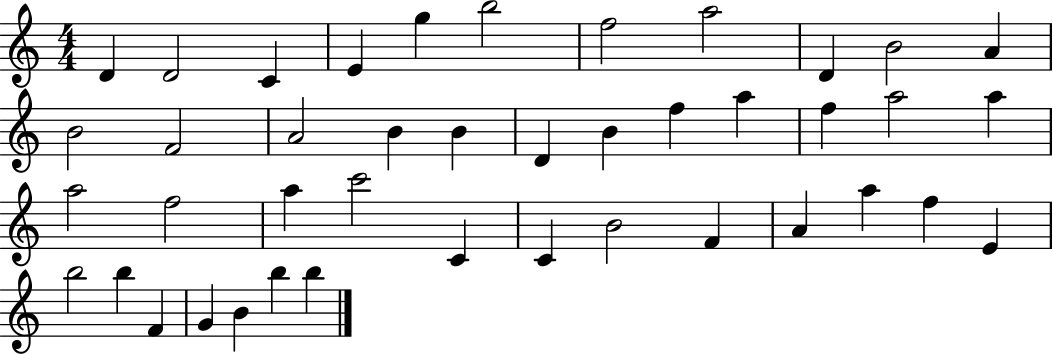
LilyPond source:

{
  \clef treble
  \numericTimeSignature
  \time 4/4
  \key c \major
  d'4 d'2 c'4 | e'4 g''4 b''2 | f''2 a''2 | d'4 b'2 a'4 | \break b'2 f'2 | a'2 b'4 b'4 | d'4 b'4 f''4 a''4 | f''4 a''2 a''4 | \break a''2 f''2 | a''4 c'''2 c'4 | c'4 b'2 f'4 | a'4 a''4 f''4 e'4 | \break b''2 b''4 f'4 | g'4 b'4 b''4 b''4 | \bar "|."
}